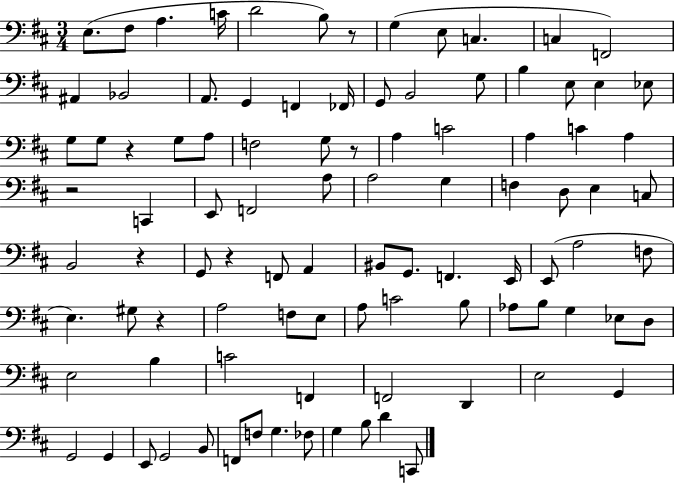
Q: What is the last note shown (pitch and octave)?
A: C2